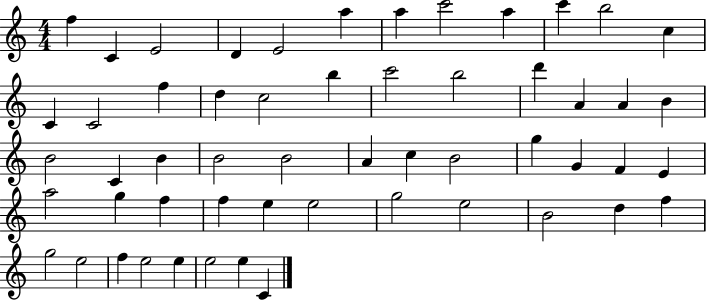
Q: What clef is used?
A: treble